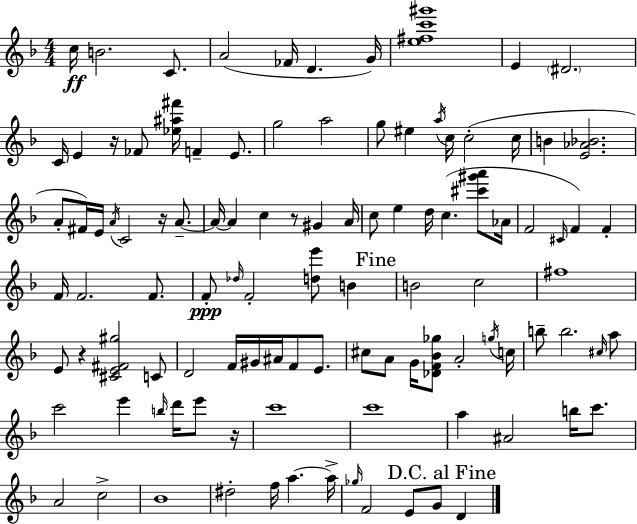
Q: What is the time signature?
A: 4/4